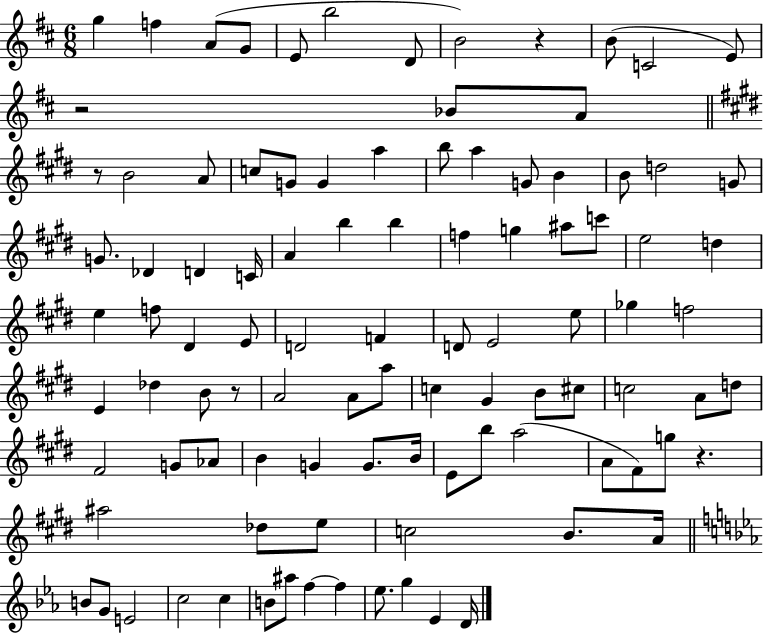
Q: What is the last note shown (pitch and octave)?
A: D4